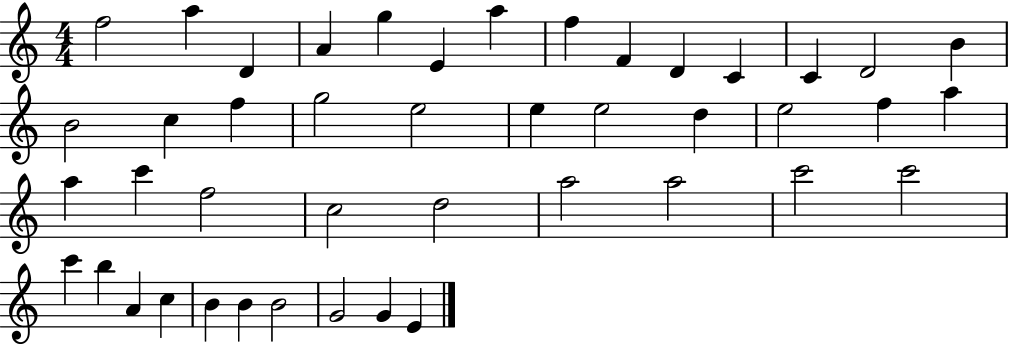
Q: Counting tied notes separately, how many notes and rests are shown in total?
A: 44